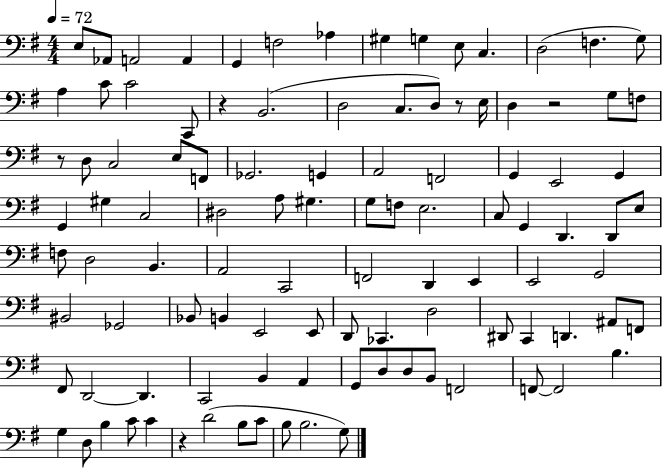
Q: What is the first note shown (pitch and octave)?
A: E3